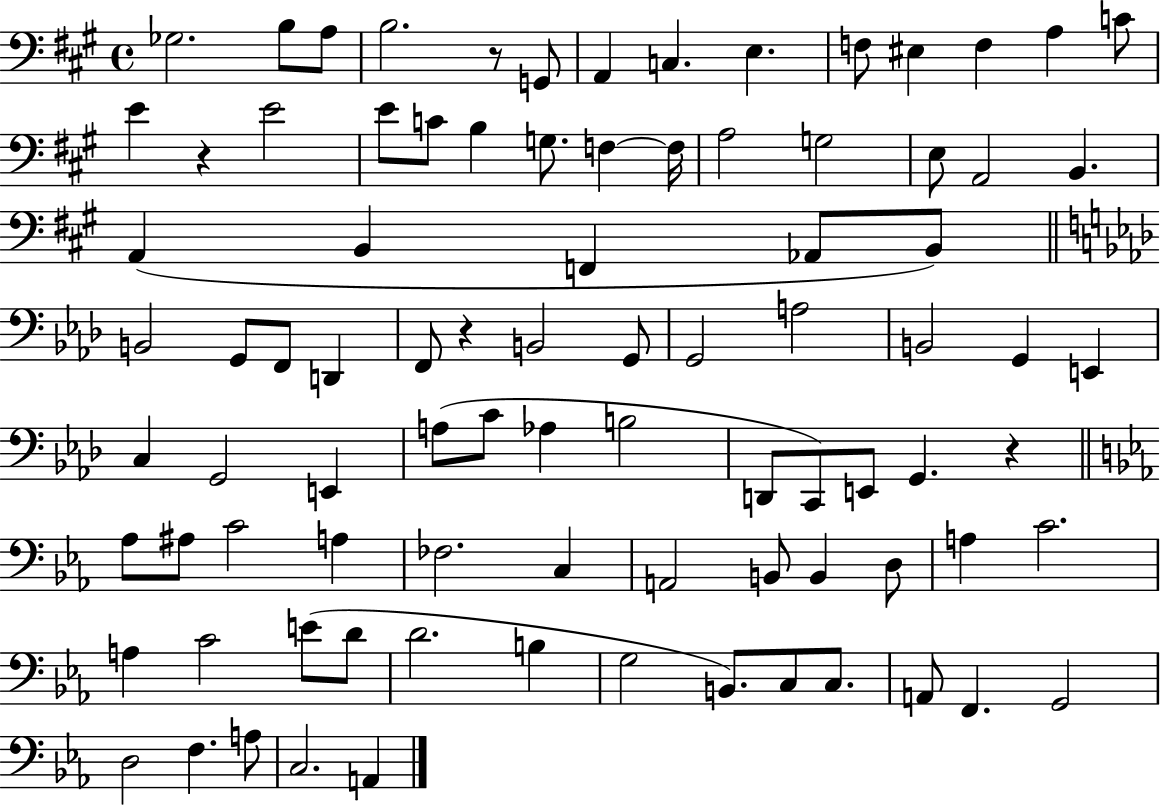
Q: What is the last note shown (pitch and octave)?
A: A2